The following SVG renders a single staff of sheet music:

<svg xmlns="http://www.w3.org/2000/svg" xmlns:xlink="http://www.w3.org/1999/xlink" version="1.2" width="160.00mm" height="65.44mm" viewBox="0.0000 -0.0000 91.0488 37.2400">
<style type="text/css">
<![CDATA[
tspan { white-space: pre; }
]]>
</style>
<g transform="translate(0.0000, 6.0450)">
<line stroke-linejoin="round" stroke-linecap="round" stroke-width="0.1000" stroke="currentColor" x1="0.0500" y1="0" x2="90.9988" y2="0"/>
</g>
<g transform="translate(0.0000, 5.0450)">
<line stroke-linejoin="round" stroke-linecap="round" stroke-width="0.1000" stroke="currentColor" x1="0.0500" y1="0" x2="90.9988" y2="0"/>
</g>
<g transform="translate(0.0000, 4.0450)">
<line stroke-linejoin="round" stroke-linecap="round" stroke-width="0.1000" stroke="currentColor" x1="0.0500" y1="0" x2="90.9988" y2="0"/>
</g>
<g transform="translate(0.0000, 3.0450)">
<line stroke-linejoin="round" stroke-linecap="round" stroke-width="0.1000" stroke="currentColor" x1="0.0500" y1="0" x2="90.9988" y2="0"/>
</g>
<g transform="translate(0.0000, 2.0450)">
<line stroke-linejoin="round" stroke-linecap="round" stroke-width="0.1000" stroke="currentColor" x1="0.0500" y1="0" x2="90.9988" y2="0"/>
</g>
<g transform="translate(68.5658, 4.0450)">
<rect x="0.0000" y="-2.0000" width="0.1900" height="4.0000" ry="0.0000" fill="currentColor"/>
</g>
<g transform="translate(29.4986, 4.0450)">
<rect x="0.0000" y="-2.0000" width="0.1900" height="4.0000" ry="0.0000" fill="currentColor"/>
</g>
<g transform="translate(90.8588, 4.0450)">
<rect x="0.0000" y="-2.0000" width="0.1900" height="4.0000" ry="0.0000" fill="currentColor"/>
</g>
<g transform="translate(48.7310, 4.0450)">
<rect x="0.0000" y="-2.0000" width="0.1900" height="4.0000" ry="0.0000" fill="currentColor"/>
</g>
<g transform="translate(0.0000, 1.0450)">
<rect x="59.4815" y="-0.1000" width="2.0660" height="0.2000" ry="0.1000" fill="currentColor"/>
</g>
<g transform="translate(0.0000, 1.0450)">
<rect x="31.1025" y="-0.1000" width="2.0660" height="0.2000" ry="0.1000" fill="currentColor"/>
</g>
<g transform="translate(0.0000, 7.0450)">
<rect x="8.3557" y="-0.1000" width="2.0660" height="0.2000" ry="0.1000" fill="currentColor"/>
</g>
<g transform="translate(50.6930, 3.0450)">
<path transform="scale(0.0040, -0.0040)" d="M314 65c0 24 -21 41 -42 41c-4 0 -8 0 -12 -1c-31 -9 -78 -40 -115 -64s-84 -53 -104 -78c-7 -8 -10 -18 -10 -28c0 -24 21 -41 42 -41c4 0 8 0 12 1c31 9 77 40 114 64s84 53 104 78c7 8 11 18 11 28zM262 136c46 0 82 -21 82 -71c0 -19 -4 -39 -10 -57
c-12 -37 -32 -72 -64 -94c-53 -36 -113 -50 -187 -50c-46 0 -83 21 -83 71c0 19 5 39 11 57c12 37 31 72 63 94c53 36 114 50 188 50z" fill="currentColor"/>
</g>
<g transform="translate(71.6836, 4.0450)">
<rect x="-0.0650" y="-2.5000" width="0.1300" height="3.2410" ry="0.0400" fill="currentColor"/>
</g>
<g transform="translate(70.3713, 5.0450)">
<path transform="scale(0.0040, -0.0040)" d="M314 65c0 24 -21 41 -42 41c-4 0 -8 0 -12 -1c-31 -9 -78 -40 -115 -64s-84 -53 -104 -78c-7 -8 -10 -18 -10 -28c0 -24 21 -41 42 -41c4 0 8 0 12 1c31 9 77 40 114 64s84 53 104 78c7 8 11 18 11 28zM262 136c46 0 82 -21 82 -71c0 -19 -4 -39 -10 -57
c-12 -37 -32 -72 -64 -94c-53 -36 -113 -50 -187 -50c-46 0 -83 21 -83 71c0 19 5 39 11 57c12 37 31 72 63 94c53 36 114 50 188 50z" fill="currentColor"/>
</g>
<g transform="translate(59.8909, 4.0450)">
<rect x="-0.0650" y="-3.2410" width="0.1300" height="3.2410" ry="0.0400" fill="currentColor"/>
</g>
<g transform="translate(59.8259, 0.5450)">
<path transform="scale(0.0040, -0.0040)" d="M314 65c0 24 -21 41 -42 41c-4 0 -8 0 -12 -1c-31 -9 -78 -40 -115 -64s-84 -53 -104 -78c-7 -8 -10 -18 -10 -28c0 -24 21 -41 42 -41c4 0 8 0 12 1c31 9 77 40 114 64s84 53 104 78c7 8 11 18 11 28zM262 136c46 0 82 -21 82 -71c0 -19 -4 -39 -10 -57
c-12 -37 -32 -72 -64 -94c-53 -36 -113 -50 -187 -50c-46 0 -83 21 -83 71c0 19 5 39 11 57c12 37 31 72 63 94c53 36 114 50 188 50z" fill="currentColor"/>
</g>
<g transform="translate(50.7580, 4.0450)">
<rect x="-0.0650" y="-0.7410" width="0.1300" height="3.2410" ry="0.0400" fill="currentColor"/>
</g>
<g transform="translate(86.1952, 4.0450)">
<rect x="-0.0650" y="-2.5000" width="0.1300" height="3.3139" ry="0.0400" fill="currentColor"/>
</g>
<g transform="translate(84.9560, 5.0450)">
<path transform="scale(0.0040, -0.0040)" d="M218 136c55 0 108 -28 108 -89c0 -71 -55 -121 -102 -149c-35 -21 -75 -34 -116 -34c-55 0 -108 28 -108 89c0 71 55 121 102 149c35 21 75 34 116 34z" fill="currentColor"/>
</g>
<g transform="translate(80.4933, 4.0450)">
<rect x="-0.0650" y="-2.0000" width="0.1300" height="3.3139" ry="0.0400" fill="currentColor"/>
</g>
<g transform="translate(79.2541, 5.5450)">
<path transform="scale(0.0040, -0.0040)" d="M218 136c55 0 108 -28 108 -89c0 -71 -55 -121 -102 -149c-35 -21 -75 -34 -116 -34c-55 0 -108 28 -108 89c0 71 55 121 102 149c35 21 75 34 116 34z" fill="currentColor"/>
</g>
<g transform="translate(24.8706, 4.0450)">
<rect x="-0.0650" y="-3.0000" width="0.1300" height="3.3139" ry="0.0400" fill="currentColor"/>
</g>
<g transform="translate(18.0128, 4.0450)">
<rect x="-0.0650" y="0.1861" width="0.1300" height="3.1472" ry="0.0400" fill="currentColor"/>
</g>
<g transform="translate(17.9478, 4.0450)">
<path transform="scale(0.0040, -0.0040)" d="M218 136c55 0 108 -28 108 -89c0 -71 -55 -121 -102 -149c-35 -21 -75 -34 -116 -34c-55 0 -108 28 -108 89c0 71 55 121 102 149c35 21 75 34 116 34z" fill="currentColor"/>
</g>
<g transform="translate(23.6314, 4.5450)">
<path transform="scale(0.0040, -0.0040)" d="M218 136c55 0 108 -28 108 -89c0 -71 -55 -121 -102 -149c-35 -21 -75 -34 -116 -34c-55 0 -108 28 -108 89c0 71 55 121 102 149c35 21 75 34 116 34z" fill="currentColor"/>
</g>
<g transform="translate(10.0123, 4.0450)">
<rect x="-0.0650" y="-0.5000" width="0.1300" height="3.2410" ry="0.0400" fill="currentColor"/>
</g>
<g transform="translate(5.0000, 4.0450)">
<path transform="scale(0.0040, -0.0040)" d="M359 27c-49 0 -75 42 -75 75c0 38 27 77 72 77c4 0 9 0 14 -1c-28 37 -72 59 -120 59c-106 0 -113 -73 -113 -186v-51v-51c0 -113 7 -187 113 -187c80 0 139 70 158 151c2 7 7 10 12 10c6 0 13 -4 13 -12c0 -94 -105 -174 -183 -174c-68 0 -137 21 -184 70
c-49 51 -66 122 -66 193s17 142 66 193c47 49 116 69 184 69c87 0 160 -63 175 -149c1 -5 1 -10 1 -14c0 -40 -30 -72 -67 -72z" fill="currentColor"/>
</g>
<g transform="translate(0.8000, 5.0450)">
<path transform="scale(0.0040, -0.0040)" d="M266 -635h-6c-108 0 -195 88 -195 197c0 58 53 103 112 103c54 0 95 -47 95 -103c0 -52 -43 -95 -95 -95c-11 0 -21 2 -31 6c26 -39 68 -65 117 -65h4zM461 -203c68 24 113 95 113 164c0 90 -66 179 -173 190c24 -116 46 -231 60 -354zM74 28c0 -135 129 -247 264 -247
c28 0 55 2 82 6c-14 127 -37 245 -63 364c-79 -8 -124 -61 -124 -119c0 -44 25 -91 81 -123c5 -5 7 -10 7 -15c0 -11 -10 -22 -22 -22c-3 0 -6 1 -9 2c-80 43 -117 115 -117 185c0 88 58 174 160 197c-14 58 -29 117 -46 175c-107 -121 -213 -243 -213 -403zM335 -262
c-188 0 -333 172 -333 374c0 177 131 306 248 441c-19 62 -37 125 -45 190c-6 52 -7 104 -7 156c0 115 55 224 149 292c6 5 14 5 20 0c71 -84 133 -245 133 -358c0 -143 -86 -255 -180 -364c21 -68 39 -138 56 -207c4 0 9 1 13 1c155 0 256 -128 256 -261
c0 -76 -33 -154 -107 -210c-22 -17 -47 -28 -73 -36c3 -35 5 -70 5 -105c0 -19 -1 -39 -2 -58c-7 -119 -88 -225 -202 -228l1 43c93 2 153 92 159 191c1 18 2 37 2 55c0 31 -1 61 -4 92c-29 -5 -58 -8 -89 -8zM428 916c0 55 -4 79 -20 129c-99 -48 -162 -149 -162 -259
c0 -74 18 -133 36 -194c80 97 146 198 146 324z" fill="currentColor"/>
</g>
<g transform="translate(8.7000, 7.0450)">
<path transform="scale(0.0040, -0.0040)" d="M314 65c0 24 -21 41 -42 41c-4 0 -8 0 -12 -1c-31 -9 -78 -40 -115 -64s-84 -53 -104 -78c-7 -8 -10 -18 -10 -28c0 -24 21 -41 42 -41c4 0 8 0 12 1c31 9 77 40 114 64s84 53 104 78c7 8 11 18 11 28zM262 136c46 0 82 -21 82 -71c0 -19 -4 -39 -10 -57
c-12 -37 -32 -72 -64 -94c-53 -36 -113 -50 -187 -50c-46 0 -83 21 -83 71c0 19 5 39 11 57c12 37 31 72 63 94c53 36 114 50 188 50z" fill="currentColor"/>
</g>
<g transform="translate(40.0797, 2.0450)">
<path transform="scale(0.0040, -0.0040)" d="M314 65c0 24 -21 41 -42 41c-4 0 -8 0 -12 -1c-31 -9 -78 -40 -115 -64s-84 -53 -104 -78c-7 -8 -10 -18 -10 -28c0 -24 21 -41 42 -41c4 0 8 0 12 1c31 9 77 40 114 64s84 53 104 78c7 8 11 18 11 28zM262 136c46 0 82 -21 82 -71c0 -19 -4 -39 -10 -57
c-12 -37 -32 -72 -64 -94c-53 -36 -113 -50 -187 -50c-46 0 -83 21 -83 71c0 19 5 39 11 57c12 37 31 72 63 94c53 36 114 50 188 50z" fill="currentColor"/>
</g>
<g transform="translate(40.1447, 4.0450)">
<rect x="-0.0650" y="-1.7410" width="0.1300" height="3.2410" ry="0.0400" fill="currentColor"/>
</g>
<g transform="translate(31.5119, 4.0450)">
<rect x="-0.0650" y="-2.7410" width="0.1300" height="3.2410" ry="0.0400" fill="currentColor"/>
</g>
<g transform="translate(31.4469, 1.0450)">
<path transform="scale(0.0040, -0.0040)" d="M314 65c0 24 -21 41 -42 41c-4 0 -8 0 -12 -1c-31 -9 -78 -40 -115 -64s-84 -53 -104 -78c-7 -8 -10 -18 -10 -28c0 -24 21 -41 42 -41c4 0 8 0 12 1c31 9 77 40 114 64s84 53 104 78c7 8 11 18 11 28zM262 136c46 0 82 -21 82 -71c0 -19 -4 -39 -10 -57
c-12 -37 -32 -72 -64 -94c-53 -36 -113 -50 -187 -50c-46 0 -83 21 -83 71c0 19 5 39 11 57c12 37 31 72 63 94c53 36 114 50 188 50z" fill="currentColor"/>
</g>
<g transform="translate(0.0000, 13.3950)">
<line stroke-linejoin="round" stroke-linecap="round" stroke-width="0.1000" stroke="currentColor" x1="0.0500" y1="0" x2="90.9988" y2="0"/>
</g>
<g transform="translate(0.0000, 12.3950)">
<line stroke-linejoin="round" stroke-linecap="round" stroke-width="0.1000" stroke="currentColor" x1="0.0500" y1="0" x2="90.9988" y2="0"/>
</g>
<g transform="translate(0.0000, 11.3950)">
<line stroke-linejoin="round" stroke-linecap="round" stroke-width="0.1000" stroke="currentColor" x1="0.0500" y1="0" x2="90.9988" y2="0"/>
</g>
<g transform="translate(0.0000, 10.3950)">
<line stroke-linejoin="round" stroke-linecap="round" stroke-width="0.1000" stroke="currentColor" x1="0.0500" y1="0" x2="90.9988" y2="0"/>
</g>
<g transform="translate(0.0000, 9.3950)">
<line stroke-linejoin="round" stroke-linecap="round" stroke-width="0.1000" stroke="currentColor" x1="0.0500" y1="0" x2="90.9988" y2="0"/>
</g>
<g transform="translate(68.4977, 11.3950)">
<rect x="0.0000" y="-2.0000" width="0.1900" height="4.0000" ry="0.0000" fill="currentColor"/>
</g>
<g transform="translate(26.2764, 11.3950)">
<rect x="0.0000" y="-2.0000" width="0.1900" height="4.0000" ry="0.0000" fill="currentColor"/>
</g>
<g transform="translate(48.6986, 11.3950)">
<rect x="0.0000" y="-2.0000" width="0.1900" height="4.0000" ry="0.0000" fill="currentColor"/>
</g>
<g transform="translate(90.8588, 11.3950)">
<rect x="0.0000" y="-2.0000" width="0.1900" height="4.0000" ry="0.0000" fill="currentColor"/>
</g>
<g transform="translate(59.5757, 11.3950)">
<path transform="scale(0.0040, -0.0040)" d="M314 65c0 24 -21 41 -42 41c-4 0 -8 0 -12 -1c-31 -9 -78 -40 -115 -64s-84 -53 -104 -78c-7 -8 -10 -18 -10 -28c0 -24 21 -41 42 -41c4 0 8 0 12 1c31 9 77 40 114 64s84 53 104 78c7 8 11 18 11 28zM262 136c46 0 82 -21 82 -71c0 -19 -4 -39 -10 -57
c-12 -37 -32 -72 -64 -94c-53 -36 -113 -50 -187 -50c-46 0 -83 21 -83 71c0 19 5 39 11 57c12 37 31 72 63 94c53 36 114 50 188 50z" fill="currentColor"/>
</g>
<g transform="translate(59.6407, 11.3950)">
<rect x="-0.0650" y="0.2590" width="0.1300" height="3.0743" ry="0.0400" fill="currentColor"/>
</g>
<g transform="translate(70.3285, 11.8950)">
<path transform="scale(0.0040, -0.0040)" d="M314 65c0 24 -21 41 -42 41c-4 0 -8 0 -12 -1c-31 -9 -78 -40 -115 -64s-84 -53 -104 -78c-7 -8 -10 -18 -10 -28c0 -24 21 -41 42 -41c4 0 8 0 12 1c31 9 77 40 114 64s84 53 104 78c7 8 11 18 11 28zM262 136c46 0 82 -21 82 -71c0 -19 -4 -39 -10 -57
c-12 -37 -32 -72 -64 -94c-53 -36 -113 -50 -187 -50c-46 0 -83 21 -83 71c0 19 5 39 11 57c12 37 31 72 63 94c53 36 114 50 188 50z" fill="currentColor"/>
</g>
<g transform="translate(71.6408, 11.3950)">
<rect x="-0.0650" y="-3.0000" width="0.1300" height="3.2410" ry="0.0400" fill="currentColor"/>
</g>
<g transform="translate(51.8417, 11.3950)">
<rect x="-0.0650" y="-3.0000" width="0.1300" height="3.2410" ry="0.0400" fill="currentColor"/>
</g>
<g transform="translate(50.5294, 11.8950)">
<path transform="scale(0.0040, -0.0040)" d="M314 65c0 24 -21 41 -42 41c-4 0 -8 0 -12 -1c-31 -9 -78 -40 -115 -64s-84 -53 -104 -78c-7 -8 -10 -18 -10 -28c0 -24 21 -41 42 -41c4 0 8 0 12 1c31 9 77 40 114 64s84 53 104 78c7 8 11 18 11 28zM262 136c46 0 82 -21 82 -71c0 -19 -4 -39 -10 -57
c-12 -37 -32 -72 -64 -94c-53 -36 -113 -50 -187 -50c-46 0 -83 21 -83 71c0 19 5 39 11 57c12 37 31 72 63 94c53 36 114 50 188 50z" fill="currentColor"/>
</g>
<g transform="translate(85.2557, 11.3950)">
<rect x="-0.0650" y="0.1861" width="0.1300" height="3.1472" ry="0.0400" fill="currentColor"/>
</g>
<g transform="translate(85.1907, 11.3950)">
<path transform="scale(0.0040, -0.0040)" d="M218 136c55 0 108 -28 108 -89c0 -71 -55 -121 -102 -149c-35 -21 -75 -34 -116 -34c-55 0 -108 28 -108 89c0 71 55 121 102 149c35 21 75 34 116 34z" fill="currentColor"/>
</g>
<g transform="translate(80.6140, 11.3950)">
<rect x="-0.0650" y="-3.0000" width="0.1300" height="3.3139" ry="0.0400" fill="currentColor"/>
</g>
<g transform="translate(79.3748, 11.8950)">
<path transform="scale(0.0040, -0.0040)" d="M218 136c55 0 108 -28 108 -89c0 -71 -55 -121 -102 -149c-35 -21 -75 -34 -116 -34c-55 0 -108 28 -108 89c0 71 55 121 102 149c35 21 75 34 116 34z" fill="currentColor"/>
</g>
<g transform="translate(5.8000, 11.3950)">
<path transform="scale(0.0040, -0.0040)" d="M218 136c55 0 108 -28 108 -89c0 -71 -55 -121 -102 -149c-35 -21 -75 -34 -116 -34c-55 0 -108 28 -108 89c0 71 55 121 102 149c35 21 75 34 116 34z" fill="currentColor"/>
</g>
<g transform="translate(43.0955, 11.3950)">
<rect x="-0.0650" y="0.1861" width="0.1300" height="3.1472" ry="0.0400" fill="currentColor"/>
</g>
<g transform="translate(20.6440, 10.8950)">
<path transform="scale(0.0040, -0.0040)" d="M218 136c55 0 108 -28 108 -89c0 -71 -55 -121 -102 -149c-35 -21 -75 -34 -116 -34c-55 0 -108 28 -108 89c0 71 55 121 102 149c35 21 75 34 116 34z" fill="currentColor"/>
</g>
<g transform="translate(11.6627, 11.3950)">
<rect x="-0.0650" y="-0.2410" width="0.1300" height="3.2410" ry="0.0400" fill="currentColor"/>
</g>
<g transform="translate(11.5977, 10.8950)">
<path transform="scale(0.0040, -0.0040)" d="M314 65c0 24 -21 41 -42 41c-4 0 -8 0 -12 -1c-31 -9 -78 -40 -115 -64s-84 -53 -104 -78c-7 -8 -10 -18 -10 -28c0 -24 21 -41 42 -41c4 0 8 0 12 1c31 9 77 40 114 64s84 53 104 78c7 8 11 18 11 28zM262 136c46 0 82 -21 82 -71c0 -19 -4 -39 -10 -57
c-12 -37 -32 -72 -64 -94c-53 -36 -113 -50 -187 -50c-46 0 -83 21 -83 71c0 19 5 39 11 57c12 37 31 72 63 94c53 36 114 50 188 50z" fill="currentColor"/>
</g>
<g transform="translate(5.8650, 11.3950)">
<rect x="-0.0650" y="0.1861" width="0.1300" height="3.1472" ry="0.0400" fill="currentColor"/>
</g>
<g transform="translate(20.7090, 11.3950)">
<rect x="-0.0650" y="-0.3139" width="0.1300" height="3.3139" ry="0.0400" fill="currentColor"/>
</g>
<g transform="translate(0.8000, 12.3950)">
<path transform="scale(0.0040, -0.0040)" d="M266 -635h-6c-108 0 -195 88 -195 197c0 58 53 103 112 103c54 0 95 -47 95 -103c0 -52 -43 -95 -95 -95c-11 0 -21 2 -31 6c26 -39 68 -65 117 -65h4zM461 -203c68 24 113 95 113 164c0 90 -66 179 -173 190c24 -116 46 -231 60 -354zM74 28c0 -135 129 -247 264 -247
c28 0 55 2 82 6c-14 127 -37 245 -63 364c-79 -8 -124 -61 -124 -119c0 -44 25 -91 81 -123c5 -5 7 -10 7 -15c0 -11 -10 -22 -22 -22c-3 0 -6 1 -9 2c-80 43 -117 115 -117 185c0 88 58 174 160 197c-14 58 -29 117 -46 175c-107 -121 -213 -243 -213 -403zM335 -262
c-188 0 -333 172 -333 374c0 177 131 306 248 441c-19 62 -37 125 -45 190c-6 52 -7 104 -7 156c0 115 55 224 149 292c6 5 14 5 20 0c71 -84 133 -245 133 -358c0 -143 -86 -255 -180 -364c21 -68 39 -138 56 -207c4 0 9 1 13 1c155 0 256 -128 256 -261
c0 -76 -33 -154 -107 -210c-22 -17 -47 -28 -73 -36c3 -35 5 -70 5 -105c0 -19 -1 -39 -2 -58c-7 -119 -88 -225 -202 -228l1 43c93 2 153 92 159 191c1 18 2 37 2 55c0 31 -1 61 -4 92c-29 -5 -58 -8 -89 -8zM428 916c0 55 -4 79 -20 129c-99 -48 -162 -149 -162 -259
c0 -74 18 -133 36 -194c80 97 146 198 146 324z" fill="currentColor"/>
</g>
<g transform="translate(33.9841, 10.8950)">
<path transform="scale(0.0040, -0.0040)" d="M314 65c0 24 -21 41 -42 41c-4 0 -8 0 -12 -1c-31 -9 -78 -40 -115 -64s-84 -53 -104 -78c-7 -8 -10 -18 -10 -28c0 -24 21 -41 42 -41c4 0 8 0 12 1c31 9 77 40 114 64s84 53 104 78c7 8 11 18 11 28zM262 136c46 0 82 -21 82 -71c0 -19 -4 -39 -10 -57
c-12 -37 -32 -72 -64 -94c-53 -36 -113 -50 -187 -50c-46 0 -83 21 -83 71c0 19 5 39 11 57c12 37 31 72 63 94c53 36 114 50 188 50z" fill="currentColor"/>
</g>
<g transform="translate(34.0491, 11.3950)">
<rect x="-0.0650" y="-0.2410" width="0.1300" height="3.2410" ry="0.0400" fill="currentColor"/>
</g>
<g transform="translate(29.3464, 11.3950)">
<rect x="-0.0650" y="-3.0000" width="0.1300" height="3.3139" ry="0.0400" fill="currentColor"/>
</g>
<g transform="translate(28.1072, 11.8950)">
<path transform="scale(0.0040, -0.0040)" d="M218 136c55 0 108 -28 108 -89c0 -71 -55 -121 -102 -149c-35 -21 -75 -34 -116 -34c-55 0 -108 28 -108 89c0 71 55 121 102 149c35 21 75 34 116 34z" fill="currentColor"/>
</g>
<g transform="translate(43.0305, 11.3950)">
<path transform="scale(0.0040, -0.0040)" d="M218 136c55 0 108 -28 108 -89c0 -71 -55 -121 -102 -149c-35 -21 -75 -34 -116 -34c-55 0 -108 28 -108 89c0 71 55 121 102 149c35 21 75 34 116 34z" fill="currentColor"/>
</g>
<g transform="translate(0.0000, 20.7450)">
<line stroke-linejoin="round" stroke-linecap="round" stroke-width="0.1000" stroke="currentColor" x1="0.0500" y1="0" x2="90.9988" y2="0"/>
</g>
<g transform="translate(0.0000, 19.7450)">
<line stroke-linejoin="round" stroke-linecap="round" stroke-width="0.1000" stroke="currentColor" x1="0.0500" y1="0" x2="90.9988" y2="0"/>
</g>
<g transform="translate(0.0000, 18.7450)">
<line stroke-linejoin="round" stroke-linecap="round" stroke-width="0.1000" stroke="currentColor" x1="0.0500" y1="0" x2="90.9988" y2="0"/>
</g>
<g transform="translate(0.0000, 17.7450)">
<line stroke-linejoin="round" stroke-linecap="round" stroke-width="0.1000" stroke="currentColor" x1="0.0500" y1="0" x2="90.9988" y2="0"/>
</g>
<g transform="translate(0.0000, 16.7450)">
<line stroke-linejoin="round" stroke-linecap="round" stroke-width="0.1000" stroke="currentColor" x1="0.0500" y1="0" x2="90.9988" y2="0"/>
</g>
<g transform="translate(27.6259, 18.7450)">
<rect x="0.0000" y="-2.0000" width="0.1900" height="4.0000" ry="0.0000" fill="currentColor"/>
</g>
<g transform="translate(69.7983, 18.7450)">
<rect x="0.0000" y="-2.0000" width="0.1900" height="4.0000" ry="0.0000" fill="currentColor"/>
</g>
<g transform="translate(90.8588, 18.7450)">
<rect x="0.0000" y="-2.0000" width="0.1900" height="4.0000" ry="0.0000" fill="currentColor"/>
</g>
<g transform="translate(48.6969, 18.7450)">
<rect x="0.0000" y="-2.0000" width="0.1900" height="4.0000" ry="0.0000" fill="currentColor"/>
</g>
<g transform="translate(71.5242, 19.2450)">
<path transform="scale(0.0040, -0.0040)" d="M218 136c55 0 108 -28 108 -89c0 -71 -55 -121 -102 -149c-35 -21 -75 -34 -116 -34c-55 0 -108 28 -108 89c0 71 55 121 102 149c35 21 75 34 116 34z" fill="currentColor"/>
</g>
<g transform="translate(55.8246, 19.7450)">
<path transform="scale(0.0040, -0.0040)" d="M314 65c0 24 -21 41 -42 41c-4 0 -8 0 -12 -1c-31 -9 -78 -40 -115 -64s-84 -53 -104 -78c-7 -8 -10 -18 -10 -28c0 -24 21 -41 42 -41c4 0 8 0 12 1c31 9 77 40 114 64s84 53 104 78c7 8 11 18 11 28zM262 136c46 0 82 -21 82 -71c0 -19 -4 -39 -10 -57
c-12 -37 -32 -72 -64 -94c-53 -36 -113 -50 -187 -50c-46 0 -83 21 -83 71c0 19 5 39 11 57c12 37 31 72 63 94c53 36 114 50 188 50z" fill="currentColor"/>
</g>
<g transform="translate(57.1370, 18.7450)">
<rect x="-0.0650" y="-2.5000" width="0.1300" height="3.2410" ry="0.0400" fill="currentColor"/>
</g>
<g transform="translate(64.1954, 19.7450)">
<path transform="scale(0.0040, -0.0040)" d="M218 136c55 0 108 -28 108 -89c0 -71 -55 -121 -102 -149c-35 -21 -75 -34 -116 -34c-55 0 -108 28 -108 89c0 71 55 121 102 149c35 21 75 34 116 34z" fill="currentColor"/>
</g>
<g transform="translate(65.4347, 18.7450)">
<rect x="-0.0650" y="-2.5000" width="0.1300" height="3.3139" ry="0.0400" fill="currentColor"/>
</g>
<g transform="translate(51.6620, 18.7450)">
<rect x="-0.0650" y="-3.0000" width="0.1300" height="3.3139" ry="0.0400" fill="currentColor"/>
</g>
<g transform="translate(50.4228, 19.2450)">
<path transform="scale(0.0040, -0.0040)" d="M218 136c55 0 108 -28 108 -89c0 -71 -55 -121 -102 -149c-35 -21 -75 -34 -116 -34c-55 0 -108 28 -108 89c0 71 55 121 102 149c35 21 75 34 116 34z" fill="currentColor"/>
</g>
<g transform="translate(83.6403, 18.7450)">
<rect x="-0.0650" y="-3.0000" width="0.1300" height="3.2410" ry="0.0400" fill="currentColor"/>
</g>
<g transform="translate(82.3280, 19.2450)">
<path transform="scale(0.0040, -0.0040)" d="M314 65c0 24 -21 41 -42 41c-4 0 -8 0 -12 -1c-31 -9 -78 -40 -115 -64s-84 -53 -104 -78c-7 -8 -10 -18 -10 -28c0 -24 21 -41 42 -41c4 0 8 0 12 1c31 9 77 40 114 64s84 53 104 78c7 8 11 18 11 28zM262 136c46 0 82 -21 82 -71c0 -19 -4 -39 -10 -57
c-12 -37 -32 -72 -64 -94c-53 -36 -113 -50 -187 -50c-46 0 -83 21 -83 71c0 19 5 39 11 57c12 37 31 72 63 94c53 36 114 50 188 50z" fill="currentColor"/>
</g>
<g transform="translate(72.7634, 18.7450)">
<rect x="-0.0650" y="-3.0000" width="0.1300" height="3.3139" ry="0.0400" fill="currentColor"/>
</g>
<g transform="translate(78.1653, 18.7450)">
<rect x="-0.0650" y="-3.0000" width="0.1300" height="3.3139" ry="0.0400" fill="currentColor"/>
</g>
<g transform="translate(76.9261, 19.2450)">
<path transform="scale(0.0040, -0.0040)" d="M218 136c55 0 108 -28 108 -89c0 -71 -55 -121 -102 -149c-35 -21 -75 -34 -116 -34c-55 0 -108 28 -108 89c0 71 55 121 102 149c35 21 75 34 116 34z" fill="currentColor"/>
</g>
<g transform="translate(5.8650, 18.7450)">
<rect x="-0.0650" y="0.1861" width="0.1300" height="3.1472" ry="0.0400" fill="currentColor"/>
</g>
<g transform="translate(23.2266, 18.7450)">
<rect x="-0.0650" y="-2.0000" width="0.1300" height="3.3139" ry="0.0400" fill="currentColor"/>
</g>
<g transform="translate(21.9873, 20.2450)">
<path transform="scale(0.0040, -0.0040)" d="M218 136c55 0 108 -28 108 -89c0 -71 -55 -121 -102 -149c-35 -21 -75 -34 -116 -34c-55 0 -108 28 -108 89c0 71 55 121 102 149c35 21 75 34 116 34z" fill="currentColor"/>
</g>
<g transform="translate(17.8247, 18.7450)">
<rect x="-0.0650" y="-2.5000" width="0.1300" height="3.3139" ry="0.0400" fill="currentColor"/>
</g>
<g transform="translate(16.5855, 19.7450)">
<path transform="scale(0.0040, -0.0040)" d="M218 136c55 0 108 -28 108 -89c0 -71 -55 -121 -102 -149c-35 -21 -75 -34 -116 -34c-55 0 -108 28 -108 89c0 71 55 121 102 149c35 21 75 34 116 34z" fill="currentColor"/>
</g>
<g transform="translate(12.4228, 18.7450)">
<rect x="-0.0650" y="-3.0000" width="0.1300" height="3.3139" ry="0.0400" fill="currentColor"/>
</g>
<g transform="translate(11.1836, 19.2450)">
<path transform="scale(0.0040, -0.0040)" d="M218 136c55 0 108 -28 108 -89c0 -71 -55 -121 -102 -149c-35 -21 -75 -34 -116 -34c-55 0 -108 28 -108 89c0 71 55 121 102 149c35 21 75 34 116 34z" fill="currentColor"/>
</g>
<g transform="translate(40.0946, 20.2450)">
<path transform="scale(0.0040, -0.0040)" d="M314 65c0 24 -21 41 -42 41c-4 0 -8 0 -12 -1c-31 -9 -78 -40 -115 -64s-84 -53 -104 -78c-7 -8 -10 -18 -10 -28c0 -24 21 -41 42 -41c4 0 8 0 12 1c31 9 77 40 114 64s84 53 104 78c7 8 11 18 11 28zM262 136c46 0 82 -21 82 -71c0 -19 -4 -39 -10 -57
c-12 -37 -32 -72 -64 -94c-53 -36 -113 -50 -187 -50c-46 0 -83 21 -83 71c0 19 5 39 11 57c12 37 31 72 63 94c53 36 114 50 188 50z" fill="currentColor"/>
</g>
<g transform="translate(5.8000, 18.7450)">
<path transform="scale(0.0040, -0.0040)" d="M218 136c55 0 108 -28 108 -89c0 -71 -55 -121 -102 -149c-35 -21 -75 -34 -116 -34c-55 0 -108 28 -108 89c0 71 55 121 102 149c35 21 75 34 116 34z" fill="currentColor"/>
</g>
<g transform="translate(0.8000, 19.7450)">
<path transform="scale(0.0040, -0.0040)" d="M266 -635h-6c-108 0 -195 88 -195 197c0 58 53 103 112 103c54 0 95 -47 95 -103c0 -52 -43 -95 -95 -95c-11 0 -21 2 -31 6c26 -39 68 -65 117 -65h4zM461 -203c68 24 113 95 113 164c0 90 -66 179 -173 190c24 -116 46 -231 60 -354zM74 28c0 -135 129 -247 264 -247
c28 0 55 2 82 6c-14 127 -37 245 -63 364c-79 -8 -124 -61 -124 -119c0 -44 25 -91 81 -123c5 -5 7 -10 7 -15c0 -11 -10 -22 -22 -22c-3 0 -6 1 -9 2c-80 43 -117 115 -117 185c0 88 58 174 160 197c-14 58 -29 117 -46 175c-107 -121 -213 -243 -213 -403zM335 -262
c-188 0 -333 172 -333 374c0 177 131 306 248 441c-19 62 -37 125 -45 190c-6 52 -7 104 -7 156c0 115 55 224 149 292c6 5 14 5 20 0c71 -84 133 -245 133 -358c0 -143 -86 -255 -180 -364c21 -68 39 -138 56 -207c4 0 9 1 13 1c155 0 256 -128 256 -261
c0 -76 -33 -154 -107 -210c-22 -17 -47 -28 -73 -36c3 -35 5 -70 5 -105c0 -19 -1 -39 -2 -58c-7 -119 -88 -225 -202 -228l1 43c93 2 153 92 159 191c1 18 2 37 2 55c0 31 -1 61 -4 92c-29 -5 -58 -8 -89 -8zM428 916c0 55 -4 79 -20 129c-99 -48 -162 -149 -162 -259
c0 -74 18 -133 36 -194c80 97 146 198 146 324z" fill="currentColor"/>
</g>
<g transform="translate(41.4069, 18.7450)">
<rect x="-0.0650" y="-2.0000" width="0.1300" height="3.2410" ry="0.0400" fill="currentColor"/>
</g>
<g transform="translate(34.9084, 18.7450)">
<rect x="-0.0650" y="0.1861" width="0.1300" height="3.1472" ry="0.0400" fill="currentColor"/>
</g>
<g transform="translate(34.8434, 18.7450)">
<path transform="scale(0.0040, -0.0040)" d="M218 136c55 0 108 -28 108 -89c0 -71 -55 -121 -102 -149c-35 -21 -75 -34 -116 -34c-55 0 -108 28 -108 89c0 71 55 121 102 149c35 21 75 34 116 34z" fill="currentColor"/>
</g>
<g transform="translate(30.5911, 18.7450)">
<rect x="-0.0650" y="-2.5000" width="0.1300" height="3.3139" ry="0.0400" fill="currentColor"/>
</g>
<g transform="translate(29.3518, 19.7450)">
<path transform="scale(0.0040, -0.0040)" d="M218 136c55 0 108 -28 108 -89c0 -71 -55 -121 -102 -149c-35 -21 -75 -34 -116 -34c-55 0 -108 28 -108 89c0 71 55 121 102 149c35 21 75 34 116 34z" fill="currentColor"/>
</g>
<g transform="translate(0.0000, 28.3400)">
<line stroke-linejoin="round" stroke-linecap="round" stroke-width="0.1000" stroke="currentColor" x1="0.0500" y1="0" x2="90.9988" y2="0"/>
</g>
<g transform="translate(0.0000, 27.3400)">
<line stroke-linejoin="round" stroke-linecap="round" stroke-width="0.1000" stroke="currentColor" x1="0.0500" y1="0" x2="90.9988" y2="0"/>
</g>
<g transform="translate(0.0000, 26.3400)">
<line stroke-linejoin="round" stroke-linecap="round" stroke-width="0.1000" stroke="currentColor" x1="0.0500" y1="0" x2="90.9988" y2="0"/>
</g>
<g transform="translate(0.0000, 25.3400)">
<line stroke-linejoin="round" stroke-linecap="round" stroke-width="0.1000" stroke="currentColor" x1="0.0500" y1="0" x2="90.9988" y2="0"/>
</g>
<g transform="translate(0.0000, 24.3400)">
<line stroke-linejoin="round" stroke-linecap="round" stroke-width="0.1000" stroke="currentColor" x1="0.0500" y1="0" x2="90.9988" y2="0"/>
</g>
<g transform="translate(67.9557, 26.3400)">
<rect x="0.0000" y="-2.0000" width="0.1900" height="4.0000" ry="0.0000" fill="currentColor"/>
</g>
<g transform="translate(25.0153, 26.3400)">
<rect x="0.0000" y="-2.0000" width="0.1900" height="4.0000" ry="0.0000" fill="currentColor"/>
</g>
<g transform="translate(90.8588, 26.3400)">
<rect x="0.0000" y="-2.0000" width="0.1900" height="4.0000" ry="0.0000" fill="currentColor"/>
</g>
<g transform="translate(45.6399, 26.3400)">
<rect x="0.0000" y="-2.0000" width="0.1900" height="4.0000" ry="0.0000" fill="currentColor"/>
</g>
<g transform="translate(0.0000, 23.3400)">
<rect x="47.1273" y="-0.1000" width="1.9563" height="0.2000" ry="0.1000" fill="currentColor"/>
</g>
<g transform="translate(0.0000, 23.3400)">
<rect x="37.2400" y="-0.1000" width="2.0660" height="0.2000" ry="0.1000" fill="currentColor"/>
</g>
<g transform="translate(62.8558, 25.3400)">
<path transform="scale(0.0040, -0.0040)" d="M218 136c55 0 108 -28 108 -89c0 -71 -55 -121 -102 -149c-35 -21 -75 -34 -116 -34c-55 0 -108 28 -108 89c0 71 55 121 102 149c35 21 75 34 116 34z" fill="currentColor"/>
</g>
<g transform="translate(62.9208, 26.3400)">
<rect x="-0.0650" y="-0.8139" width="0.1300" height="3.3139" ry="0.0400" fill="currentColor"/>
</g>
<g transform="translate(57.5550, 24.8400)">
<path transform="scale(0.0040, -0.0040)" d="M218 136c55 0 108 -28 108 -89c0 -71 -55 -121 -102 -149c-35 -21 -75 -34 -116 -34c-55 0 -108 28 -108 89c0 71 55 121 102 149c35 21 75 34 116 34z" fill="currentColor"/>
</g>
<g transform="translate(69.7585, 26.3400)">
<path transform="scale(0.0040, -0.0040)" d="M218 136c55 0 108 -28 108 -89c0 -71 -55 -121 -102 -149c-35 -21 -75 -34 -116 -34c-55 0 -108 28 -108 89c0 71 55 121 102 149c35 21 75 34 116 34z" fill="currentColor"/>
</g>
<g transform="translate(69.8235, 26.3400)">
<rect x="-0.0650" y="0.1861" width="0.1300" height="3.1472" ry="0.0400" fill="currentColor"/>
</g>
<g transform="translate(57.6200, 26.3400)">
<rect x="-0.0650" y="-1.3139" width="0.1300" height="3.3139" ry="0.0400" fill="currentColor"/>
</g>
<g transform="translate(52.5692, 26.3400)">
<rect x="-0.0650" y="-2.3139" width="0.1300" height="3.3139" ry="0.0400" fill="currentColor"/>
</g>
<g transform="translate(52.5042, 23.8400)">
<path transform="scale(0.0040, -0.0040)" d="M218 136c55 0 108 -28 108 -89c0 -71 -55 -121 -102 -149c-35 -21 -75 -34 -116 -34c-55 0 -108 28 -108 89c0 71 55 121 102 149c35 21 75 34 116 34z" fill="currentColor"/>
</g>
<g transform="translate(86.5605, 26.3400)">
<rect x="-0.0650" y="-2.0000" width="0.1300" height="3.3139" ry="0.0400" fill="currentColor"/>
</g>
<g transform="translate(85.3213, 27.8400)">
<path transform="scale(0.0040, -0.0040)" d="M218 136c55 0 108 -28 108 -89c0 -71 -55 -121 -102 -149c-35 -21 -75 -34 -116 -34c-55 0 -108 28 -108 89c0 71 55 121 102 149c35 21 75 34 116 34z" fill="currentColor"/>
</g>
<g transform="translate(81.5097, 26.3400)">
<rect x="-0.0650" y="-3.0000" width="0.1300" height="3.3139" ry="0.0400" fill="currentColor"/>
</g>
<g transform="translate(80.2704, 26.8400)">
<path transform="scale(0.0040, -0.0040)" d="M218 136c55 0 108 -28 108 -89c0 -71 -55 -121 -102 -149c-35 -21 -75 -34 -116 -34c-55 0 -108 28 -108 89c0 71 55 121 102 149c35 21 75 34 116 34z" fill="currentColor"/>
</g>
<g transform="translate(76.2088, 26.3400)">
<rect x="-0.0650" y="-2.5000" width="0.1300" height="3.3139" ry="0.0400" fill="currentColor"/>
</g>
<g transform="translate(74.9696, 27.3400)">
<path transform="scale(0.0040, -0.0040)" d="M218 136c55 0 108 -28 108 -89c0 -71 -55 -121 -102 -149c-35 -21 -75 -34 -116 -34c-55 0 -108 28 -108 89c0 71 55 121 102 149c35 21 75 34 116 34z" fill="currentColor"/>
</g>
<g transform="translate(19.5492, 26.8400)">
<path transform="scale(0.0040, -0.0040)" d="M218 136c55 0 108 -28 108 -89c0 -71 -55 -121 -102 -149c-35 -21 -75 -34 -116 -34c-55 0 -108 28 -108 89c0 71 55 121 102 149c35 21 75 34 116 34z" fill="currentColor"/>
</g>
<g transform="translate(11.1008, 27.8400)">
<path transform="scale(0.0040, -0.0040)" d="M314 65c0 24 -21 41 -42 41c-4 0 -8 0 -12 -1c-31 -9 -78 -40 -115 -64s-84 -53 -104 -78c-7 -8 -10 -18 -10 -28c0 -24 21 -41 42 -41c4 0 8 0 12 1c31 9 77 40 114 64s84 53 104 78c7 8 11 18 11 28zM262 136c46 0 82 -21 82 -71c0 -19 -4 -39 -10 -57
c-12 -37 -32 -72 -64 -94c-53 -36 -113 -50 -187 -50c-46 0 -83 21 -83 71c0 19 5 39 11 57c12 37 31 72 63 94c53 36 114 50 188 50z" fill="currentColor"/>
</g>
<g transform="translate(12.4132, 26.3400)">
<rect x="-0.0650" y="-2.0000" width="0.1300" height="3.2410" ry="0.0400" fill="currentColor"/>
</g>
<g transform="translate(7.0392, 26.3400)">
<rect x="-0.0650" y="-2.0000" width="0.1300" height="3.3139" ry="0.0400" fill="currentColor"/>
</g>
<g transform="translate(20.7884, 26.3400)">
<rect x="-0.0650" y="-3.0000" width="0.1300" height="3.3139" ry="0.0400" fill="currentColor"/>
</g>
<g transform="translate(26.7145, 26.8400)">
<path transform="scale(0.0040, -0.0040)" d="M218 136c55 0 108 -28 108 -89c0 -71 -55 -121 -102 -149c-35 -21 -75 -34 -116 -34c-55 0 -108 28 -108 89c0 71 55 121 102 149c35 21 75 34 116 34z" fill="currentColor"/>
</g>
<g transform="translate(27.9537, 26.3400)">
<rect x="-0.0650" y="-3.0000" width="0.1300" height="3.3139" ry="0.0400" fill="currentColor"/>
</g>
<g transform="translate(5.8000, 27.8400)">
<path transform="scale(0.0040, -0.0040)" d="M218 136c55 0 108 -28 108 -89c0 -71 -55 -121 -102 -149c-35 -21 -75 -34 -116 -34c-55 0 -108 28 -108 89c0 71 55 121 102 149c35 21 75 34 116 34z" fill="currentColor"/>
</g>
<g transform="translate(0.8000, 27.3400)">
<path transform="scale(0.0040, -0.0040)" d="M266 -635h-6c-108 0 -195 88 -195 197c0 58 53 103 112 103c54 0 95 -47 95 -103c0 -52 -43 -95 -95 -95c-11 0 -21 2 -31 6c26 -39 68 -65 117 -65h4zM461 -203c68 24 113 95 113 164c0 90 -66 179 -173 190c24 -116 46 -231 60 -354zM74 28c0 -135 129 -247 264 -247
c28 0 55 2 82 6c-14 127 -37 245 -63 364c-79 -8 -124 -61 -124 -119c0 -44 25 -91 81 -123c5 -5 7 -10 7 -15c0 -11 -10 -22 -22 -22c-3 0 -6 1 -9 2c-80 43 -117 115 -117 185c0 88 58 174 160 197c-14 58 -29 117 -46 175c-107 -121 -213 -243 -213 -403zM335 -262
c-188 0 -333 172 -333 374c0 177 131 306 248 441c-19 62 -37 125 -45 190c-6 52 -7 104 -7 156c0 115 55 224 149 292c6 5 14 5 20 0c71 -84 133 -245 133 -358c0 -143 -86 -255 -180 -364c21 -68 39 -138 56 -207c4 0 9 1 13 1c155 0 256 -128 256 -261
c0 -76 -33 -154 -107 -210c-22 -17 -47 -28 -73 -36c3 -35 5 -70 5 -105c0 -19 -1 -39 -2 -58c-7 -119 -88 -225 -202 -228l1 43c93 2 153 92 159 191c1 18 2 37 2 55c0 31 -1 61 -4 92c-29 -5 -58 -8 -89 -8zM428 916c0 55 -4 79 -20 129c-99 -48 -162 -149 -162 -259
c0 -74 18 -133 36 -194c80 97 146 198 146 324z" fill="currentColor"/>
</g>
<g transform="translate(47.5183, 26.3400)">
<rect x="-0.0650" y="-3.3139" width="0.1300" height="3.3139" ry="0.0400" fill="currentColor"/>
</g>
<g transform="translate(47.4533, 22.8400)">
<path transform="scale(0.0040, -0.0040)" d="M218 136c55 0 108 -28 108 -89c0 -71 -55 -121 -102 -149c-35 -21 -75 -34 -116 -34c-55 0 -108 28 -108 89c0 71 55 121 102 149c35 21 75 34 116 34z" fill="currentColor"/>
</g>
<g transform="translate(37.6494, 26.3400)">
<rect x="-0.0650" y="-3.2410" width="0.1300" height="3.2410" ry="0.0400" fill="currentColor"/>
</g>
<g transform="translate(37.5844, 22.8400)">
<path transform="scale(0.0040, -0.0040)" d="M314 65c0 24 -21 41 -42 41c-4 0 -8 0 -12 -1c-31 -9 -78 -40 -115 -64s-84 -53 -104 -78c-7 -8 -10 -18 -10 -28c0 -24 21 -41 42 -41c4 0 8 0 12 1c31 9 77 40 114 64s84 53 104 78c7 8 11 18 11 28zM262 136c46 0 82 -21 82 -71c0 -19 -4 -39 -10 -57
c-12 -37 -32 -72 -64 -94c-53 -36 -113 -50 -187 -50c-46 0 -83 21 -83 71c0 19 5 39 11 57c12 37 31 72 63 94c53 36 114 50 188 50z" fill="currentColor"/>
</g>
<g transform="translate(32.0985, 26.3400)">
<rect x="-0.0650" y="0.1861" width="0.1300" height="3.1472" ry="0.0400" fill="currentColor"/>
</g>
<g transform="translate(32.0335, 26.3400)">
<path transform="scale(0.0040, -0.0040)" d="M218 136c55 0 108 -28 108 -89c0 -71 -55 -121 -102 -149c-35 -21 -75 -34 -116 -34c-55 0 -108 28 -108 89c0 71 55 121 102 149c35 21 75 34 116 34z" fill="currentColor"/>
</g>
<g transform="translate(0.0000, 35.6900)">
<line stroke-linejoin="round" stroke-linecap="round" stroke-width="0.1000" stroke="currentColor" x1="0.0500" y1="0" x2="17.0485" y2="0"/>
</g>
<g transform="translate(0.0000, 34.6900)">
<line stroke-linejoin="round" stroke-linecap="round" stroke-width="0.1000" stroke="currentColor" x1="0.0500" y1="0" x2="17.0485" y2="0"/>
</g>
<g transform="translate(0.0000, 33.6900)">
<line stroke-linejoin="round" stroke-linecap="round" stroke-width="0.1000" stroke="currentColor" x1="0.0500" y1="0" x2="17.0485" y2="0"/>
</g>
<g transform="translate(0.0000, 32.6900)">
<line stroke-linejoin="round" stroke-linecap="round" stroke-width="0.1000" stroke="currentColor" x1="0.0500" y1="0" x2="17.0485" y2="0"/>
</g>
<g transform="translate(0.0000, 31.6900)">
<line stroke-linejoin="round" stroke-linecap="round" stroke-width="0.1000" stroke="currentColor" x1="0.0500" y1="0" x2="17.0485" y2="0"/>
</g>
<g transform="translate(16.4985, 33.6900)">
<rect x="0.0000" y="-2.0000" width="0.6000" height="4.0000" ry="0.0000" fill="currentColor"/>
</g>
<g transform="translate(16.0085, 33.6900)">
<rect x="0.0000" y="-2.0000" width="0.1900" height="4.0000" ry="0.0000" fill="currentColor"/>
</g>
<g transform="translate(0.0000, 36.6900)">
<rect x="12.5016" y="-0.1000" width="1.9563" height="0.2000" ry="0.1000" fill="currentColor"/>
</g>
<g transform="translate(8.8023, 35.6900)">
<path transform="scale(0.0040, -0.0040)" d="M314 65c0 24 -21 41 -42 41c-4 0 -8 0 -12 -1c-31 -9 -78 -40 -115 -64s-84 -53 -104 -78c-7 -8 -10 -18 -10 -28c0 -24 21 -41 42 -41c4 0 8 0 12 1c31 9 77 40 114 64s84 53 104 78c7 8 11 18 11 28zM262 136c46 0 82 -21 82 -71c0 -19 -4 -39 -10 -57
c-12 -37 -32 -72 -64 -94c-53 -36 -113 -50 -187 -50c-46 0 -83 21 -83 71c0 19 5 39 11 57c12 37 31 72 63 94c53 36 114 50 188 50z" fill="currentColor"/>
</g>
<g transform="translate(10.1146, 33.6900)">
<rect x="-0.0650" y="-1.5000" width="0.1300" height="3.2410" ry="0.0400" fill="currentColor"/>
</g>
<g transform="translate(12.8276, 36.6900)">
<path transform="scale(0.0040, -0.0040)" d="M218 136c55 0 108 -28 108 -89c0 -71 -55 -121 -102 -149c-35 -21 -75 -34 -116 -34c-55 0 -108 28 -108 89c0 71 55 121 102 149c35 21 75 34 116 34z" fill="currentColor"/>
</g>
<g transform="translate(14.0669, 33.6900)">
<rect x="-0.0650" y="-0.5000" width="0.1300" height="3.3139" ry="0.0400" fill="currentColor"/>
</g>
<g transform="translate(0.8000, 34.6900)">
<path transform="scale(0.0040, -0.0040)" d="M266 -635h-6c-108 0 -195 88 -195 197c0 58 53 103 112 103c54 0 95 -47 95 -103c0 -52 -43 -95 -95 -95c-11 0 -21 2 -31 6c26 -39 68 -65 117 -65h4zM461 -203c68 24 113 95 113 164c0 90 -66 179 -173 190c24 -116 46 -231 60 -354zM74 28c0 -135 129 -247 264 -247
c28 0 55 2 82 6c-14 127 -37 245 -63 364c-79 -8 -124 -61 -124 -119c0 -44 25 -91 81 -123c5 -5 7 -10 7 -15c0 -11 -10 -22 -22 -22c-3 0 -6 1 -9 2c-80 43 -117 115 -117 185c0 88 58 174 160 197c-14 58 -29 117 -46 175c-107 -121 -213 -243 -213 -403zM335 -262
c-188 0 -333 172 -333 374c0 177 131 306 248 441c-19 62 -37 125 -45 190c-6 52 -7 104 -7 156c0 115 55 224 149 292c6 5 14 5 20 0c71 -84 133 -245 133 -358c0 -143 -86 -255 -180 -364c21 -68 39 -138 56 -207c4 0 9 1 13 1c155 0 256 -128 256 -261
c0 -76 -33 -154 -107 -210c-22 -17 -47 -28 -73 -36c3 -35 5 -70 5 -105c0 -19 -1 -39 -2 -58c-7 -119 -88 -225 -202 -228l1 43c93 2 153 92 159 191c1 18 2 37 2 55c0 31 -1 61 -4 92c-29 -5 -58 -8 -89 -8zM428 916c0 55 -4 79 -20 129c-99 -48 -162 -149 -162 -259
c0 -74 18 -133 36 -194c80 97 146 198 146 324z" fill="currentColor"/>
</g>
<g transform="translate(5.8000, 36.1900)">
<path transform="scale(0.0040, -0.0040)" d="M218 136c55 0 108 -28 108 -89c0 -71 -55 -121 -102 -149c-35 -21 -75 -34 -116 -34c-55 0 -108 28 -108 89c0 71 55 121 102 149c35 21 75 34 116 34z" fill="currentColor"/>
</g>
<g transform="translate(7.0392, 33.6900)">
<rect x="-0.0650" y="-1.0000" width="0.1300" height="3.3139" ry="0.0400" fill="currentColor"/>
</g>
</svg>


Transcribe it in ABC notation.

X:1
T:
M:C
L:1/8
K:C
C4 B2 A2 | a4 f4 | d4 b4 | G4 F2 G2 |
B2 c4 c2 | A2 c4 B2 | A4 B4 | A4 A2 B2 |
B2 A2 G2 F2 | G2 B2 F4 | A2 G4 G2 | A2 A2 A4 |
F2 F4 A2 | A2 B2 b4 | b2 g2 e2 d2 | B2 G2 A2 F2 |
D2 E4 C2 |]